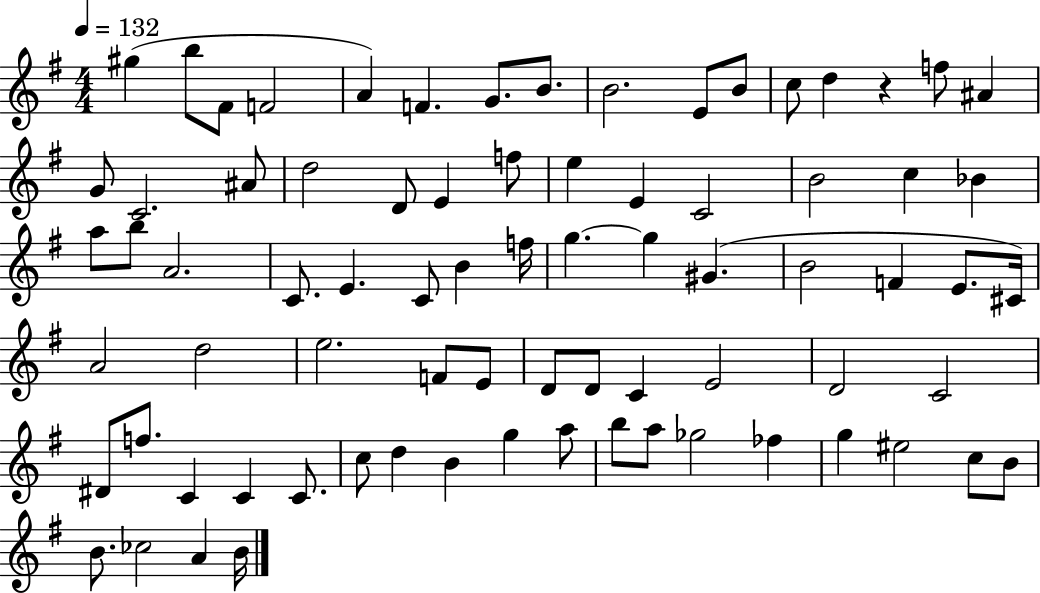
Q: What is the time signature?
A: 4/4